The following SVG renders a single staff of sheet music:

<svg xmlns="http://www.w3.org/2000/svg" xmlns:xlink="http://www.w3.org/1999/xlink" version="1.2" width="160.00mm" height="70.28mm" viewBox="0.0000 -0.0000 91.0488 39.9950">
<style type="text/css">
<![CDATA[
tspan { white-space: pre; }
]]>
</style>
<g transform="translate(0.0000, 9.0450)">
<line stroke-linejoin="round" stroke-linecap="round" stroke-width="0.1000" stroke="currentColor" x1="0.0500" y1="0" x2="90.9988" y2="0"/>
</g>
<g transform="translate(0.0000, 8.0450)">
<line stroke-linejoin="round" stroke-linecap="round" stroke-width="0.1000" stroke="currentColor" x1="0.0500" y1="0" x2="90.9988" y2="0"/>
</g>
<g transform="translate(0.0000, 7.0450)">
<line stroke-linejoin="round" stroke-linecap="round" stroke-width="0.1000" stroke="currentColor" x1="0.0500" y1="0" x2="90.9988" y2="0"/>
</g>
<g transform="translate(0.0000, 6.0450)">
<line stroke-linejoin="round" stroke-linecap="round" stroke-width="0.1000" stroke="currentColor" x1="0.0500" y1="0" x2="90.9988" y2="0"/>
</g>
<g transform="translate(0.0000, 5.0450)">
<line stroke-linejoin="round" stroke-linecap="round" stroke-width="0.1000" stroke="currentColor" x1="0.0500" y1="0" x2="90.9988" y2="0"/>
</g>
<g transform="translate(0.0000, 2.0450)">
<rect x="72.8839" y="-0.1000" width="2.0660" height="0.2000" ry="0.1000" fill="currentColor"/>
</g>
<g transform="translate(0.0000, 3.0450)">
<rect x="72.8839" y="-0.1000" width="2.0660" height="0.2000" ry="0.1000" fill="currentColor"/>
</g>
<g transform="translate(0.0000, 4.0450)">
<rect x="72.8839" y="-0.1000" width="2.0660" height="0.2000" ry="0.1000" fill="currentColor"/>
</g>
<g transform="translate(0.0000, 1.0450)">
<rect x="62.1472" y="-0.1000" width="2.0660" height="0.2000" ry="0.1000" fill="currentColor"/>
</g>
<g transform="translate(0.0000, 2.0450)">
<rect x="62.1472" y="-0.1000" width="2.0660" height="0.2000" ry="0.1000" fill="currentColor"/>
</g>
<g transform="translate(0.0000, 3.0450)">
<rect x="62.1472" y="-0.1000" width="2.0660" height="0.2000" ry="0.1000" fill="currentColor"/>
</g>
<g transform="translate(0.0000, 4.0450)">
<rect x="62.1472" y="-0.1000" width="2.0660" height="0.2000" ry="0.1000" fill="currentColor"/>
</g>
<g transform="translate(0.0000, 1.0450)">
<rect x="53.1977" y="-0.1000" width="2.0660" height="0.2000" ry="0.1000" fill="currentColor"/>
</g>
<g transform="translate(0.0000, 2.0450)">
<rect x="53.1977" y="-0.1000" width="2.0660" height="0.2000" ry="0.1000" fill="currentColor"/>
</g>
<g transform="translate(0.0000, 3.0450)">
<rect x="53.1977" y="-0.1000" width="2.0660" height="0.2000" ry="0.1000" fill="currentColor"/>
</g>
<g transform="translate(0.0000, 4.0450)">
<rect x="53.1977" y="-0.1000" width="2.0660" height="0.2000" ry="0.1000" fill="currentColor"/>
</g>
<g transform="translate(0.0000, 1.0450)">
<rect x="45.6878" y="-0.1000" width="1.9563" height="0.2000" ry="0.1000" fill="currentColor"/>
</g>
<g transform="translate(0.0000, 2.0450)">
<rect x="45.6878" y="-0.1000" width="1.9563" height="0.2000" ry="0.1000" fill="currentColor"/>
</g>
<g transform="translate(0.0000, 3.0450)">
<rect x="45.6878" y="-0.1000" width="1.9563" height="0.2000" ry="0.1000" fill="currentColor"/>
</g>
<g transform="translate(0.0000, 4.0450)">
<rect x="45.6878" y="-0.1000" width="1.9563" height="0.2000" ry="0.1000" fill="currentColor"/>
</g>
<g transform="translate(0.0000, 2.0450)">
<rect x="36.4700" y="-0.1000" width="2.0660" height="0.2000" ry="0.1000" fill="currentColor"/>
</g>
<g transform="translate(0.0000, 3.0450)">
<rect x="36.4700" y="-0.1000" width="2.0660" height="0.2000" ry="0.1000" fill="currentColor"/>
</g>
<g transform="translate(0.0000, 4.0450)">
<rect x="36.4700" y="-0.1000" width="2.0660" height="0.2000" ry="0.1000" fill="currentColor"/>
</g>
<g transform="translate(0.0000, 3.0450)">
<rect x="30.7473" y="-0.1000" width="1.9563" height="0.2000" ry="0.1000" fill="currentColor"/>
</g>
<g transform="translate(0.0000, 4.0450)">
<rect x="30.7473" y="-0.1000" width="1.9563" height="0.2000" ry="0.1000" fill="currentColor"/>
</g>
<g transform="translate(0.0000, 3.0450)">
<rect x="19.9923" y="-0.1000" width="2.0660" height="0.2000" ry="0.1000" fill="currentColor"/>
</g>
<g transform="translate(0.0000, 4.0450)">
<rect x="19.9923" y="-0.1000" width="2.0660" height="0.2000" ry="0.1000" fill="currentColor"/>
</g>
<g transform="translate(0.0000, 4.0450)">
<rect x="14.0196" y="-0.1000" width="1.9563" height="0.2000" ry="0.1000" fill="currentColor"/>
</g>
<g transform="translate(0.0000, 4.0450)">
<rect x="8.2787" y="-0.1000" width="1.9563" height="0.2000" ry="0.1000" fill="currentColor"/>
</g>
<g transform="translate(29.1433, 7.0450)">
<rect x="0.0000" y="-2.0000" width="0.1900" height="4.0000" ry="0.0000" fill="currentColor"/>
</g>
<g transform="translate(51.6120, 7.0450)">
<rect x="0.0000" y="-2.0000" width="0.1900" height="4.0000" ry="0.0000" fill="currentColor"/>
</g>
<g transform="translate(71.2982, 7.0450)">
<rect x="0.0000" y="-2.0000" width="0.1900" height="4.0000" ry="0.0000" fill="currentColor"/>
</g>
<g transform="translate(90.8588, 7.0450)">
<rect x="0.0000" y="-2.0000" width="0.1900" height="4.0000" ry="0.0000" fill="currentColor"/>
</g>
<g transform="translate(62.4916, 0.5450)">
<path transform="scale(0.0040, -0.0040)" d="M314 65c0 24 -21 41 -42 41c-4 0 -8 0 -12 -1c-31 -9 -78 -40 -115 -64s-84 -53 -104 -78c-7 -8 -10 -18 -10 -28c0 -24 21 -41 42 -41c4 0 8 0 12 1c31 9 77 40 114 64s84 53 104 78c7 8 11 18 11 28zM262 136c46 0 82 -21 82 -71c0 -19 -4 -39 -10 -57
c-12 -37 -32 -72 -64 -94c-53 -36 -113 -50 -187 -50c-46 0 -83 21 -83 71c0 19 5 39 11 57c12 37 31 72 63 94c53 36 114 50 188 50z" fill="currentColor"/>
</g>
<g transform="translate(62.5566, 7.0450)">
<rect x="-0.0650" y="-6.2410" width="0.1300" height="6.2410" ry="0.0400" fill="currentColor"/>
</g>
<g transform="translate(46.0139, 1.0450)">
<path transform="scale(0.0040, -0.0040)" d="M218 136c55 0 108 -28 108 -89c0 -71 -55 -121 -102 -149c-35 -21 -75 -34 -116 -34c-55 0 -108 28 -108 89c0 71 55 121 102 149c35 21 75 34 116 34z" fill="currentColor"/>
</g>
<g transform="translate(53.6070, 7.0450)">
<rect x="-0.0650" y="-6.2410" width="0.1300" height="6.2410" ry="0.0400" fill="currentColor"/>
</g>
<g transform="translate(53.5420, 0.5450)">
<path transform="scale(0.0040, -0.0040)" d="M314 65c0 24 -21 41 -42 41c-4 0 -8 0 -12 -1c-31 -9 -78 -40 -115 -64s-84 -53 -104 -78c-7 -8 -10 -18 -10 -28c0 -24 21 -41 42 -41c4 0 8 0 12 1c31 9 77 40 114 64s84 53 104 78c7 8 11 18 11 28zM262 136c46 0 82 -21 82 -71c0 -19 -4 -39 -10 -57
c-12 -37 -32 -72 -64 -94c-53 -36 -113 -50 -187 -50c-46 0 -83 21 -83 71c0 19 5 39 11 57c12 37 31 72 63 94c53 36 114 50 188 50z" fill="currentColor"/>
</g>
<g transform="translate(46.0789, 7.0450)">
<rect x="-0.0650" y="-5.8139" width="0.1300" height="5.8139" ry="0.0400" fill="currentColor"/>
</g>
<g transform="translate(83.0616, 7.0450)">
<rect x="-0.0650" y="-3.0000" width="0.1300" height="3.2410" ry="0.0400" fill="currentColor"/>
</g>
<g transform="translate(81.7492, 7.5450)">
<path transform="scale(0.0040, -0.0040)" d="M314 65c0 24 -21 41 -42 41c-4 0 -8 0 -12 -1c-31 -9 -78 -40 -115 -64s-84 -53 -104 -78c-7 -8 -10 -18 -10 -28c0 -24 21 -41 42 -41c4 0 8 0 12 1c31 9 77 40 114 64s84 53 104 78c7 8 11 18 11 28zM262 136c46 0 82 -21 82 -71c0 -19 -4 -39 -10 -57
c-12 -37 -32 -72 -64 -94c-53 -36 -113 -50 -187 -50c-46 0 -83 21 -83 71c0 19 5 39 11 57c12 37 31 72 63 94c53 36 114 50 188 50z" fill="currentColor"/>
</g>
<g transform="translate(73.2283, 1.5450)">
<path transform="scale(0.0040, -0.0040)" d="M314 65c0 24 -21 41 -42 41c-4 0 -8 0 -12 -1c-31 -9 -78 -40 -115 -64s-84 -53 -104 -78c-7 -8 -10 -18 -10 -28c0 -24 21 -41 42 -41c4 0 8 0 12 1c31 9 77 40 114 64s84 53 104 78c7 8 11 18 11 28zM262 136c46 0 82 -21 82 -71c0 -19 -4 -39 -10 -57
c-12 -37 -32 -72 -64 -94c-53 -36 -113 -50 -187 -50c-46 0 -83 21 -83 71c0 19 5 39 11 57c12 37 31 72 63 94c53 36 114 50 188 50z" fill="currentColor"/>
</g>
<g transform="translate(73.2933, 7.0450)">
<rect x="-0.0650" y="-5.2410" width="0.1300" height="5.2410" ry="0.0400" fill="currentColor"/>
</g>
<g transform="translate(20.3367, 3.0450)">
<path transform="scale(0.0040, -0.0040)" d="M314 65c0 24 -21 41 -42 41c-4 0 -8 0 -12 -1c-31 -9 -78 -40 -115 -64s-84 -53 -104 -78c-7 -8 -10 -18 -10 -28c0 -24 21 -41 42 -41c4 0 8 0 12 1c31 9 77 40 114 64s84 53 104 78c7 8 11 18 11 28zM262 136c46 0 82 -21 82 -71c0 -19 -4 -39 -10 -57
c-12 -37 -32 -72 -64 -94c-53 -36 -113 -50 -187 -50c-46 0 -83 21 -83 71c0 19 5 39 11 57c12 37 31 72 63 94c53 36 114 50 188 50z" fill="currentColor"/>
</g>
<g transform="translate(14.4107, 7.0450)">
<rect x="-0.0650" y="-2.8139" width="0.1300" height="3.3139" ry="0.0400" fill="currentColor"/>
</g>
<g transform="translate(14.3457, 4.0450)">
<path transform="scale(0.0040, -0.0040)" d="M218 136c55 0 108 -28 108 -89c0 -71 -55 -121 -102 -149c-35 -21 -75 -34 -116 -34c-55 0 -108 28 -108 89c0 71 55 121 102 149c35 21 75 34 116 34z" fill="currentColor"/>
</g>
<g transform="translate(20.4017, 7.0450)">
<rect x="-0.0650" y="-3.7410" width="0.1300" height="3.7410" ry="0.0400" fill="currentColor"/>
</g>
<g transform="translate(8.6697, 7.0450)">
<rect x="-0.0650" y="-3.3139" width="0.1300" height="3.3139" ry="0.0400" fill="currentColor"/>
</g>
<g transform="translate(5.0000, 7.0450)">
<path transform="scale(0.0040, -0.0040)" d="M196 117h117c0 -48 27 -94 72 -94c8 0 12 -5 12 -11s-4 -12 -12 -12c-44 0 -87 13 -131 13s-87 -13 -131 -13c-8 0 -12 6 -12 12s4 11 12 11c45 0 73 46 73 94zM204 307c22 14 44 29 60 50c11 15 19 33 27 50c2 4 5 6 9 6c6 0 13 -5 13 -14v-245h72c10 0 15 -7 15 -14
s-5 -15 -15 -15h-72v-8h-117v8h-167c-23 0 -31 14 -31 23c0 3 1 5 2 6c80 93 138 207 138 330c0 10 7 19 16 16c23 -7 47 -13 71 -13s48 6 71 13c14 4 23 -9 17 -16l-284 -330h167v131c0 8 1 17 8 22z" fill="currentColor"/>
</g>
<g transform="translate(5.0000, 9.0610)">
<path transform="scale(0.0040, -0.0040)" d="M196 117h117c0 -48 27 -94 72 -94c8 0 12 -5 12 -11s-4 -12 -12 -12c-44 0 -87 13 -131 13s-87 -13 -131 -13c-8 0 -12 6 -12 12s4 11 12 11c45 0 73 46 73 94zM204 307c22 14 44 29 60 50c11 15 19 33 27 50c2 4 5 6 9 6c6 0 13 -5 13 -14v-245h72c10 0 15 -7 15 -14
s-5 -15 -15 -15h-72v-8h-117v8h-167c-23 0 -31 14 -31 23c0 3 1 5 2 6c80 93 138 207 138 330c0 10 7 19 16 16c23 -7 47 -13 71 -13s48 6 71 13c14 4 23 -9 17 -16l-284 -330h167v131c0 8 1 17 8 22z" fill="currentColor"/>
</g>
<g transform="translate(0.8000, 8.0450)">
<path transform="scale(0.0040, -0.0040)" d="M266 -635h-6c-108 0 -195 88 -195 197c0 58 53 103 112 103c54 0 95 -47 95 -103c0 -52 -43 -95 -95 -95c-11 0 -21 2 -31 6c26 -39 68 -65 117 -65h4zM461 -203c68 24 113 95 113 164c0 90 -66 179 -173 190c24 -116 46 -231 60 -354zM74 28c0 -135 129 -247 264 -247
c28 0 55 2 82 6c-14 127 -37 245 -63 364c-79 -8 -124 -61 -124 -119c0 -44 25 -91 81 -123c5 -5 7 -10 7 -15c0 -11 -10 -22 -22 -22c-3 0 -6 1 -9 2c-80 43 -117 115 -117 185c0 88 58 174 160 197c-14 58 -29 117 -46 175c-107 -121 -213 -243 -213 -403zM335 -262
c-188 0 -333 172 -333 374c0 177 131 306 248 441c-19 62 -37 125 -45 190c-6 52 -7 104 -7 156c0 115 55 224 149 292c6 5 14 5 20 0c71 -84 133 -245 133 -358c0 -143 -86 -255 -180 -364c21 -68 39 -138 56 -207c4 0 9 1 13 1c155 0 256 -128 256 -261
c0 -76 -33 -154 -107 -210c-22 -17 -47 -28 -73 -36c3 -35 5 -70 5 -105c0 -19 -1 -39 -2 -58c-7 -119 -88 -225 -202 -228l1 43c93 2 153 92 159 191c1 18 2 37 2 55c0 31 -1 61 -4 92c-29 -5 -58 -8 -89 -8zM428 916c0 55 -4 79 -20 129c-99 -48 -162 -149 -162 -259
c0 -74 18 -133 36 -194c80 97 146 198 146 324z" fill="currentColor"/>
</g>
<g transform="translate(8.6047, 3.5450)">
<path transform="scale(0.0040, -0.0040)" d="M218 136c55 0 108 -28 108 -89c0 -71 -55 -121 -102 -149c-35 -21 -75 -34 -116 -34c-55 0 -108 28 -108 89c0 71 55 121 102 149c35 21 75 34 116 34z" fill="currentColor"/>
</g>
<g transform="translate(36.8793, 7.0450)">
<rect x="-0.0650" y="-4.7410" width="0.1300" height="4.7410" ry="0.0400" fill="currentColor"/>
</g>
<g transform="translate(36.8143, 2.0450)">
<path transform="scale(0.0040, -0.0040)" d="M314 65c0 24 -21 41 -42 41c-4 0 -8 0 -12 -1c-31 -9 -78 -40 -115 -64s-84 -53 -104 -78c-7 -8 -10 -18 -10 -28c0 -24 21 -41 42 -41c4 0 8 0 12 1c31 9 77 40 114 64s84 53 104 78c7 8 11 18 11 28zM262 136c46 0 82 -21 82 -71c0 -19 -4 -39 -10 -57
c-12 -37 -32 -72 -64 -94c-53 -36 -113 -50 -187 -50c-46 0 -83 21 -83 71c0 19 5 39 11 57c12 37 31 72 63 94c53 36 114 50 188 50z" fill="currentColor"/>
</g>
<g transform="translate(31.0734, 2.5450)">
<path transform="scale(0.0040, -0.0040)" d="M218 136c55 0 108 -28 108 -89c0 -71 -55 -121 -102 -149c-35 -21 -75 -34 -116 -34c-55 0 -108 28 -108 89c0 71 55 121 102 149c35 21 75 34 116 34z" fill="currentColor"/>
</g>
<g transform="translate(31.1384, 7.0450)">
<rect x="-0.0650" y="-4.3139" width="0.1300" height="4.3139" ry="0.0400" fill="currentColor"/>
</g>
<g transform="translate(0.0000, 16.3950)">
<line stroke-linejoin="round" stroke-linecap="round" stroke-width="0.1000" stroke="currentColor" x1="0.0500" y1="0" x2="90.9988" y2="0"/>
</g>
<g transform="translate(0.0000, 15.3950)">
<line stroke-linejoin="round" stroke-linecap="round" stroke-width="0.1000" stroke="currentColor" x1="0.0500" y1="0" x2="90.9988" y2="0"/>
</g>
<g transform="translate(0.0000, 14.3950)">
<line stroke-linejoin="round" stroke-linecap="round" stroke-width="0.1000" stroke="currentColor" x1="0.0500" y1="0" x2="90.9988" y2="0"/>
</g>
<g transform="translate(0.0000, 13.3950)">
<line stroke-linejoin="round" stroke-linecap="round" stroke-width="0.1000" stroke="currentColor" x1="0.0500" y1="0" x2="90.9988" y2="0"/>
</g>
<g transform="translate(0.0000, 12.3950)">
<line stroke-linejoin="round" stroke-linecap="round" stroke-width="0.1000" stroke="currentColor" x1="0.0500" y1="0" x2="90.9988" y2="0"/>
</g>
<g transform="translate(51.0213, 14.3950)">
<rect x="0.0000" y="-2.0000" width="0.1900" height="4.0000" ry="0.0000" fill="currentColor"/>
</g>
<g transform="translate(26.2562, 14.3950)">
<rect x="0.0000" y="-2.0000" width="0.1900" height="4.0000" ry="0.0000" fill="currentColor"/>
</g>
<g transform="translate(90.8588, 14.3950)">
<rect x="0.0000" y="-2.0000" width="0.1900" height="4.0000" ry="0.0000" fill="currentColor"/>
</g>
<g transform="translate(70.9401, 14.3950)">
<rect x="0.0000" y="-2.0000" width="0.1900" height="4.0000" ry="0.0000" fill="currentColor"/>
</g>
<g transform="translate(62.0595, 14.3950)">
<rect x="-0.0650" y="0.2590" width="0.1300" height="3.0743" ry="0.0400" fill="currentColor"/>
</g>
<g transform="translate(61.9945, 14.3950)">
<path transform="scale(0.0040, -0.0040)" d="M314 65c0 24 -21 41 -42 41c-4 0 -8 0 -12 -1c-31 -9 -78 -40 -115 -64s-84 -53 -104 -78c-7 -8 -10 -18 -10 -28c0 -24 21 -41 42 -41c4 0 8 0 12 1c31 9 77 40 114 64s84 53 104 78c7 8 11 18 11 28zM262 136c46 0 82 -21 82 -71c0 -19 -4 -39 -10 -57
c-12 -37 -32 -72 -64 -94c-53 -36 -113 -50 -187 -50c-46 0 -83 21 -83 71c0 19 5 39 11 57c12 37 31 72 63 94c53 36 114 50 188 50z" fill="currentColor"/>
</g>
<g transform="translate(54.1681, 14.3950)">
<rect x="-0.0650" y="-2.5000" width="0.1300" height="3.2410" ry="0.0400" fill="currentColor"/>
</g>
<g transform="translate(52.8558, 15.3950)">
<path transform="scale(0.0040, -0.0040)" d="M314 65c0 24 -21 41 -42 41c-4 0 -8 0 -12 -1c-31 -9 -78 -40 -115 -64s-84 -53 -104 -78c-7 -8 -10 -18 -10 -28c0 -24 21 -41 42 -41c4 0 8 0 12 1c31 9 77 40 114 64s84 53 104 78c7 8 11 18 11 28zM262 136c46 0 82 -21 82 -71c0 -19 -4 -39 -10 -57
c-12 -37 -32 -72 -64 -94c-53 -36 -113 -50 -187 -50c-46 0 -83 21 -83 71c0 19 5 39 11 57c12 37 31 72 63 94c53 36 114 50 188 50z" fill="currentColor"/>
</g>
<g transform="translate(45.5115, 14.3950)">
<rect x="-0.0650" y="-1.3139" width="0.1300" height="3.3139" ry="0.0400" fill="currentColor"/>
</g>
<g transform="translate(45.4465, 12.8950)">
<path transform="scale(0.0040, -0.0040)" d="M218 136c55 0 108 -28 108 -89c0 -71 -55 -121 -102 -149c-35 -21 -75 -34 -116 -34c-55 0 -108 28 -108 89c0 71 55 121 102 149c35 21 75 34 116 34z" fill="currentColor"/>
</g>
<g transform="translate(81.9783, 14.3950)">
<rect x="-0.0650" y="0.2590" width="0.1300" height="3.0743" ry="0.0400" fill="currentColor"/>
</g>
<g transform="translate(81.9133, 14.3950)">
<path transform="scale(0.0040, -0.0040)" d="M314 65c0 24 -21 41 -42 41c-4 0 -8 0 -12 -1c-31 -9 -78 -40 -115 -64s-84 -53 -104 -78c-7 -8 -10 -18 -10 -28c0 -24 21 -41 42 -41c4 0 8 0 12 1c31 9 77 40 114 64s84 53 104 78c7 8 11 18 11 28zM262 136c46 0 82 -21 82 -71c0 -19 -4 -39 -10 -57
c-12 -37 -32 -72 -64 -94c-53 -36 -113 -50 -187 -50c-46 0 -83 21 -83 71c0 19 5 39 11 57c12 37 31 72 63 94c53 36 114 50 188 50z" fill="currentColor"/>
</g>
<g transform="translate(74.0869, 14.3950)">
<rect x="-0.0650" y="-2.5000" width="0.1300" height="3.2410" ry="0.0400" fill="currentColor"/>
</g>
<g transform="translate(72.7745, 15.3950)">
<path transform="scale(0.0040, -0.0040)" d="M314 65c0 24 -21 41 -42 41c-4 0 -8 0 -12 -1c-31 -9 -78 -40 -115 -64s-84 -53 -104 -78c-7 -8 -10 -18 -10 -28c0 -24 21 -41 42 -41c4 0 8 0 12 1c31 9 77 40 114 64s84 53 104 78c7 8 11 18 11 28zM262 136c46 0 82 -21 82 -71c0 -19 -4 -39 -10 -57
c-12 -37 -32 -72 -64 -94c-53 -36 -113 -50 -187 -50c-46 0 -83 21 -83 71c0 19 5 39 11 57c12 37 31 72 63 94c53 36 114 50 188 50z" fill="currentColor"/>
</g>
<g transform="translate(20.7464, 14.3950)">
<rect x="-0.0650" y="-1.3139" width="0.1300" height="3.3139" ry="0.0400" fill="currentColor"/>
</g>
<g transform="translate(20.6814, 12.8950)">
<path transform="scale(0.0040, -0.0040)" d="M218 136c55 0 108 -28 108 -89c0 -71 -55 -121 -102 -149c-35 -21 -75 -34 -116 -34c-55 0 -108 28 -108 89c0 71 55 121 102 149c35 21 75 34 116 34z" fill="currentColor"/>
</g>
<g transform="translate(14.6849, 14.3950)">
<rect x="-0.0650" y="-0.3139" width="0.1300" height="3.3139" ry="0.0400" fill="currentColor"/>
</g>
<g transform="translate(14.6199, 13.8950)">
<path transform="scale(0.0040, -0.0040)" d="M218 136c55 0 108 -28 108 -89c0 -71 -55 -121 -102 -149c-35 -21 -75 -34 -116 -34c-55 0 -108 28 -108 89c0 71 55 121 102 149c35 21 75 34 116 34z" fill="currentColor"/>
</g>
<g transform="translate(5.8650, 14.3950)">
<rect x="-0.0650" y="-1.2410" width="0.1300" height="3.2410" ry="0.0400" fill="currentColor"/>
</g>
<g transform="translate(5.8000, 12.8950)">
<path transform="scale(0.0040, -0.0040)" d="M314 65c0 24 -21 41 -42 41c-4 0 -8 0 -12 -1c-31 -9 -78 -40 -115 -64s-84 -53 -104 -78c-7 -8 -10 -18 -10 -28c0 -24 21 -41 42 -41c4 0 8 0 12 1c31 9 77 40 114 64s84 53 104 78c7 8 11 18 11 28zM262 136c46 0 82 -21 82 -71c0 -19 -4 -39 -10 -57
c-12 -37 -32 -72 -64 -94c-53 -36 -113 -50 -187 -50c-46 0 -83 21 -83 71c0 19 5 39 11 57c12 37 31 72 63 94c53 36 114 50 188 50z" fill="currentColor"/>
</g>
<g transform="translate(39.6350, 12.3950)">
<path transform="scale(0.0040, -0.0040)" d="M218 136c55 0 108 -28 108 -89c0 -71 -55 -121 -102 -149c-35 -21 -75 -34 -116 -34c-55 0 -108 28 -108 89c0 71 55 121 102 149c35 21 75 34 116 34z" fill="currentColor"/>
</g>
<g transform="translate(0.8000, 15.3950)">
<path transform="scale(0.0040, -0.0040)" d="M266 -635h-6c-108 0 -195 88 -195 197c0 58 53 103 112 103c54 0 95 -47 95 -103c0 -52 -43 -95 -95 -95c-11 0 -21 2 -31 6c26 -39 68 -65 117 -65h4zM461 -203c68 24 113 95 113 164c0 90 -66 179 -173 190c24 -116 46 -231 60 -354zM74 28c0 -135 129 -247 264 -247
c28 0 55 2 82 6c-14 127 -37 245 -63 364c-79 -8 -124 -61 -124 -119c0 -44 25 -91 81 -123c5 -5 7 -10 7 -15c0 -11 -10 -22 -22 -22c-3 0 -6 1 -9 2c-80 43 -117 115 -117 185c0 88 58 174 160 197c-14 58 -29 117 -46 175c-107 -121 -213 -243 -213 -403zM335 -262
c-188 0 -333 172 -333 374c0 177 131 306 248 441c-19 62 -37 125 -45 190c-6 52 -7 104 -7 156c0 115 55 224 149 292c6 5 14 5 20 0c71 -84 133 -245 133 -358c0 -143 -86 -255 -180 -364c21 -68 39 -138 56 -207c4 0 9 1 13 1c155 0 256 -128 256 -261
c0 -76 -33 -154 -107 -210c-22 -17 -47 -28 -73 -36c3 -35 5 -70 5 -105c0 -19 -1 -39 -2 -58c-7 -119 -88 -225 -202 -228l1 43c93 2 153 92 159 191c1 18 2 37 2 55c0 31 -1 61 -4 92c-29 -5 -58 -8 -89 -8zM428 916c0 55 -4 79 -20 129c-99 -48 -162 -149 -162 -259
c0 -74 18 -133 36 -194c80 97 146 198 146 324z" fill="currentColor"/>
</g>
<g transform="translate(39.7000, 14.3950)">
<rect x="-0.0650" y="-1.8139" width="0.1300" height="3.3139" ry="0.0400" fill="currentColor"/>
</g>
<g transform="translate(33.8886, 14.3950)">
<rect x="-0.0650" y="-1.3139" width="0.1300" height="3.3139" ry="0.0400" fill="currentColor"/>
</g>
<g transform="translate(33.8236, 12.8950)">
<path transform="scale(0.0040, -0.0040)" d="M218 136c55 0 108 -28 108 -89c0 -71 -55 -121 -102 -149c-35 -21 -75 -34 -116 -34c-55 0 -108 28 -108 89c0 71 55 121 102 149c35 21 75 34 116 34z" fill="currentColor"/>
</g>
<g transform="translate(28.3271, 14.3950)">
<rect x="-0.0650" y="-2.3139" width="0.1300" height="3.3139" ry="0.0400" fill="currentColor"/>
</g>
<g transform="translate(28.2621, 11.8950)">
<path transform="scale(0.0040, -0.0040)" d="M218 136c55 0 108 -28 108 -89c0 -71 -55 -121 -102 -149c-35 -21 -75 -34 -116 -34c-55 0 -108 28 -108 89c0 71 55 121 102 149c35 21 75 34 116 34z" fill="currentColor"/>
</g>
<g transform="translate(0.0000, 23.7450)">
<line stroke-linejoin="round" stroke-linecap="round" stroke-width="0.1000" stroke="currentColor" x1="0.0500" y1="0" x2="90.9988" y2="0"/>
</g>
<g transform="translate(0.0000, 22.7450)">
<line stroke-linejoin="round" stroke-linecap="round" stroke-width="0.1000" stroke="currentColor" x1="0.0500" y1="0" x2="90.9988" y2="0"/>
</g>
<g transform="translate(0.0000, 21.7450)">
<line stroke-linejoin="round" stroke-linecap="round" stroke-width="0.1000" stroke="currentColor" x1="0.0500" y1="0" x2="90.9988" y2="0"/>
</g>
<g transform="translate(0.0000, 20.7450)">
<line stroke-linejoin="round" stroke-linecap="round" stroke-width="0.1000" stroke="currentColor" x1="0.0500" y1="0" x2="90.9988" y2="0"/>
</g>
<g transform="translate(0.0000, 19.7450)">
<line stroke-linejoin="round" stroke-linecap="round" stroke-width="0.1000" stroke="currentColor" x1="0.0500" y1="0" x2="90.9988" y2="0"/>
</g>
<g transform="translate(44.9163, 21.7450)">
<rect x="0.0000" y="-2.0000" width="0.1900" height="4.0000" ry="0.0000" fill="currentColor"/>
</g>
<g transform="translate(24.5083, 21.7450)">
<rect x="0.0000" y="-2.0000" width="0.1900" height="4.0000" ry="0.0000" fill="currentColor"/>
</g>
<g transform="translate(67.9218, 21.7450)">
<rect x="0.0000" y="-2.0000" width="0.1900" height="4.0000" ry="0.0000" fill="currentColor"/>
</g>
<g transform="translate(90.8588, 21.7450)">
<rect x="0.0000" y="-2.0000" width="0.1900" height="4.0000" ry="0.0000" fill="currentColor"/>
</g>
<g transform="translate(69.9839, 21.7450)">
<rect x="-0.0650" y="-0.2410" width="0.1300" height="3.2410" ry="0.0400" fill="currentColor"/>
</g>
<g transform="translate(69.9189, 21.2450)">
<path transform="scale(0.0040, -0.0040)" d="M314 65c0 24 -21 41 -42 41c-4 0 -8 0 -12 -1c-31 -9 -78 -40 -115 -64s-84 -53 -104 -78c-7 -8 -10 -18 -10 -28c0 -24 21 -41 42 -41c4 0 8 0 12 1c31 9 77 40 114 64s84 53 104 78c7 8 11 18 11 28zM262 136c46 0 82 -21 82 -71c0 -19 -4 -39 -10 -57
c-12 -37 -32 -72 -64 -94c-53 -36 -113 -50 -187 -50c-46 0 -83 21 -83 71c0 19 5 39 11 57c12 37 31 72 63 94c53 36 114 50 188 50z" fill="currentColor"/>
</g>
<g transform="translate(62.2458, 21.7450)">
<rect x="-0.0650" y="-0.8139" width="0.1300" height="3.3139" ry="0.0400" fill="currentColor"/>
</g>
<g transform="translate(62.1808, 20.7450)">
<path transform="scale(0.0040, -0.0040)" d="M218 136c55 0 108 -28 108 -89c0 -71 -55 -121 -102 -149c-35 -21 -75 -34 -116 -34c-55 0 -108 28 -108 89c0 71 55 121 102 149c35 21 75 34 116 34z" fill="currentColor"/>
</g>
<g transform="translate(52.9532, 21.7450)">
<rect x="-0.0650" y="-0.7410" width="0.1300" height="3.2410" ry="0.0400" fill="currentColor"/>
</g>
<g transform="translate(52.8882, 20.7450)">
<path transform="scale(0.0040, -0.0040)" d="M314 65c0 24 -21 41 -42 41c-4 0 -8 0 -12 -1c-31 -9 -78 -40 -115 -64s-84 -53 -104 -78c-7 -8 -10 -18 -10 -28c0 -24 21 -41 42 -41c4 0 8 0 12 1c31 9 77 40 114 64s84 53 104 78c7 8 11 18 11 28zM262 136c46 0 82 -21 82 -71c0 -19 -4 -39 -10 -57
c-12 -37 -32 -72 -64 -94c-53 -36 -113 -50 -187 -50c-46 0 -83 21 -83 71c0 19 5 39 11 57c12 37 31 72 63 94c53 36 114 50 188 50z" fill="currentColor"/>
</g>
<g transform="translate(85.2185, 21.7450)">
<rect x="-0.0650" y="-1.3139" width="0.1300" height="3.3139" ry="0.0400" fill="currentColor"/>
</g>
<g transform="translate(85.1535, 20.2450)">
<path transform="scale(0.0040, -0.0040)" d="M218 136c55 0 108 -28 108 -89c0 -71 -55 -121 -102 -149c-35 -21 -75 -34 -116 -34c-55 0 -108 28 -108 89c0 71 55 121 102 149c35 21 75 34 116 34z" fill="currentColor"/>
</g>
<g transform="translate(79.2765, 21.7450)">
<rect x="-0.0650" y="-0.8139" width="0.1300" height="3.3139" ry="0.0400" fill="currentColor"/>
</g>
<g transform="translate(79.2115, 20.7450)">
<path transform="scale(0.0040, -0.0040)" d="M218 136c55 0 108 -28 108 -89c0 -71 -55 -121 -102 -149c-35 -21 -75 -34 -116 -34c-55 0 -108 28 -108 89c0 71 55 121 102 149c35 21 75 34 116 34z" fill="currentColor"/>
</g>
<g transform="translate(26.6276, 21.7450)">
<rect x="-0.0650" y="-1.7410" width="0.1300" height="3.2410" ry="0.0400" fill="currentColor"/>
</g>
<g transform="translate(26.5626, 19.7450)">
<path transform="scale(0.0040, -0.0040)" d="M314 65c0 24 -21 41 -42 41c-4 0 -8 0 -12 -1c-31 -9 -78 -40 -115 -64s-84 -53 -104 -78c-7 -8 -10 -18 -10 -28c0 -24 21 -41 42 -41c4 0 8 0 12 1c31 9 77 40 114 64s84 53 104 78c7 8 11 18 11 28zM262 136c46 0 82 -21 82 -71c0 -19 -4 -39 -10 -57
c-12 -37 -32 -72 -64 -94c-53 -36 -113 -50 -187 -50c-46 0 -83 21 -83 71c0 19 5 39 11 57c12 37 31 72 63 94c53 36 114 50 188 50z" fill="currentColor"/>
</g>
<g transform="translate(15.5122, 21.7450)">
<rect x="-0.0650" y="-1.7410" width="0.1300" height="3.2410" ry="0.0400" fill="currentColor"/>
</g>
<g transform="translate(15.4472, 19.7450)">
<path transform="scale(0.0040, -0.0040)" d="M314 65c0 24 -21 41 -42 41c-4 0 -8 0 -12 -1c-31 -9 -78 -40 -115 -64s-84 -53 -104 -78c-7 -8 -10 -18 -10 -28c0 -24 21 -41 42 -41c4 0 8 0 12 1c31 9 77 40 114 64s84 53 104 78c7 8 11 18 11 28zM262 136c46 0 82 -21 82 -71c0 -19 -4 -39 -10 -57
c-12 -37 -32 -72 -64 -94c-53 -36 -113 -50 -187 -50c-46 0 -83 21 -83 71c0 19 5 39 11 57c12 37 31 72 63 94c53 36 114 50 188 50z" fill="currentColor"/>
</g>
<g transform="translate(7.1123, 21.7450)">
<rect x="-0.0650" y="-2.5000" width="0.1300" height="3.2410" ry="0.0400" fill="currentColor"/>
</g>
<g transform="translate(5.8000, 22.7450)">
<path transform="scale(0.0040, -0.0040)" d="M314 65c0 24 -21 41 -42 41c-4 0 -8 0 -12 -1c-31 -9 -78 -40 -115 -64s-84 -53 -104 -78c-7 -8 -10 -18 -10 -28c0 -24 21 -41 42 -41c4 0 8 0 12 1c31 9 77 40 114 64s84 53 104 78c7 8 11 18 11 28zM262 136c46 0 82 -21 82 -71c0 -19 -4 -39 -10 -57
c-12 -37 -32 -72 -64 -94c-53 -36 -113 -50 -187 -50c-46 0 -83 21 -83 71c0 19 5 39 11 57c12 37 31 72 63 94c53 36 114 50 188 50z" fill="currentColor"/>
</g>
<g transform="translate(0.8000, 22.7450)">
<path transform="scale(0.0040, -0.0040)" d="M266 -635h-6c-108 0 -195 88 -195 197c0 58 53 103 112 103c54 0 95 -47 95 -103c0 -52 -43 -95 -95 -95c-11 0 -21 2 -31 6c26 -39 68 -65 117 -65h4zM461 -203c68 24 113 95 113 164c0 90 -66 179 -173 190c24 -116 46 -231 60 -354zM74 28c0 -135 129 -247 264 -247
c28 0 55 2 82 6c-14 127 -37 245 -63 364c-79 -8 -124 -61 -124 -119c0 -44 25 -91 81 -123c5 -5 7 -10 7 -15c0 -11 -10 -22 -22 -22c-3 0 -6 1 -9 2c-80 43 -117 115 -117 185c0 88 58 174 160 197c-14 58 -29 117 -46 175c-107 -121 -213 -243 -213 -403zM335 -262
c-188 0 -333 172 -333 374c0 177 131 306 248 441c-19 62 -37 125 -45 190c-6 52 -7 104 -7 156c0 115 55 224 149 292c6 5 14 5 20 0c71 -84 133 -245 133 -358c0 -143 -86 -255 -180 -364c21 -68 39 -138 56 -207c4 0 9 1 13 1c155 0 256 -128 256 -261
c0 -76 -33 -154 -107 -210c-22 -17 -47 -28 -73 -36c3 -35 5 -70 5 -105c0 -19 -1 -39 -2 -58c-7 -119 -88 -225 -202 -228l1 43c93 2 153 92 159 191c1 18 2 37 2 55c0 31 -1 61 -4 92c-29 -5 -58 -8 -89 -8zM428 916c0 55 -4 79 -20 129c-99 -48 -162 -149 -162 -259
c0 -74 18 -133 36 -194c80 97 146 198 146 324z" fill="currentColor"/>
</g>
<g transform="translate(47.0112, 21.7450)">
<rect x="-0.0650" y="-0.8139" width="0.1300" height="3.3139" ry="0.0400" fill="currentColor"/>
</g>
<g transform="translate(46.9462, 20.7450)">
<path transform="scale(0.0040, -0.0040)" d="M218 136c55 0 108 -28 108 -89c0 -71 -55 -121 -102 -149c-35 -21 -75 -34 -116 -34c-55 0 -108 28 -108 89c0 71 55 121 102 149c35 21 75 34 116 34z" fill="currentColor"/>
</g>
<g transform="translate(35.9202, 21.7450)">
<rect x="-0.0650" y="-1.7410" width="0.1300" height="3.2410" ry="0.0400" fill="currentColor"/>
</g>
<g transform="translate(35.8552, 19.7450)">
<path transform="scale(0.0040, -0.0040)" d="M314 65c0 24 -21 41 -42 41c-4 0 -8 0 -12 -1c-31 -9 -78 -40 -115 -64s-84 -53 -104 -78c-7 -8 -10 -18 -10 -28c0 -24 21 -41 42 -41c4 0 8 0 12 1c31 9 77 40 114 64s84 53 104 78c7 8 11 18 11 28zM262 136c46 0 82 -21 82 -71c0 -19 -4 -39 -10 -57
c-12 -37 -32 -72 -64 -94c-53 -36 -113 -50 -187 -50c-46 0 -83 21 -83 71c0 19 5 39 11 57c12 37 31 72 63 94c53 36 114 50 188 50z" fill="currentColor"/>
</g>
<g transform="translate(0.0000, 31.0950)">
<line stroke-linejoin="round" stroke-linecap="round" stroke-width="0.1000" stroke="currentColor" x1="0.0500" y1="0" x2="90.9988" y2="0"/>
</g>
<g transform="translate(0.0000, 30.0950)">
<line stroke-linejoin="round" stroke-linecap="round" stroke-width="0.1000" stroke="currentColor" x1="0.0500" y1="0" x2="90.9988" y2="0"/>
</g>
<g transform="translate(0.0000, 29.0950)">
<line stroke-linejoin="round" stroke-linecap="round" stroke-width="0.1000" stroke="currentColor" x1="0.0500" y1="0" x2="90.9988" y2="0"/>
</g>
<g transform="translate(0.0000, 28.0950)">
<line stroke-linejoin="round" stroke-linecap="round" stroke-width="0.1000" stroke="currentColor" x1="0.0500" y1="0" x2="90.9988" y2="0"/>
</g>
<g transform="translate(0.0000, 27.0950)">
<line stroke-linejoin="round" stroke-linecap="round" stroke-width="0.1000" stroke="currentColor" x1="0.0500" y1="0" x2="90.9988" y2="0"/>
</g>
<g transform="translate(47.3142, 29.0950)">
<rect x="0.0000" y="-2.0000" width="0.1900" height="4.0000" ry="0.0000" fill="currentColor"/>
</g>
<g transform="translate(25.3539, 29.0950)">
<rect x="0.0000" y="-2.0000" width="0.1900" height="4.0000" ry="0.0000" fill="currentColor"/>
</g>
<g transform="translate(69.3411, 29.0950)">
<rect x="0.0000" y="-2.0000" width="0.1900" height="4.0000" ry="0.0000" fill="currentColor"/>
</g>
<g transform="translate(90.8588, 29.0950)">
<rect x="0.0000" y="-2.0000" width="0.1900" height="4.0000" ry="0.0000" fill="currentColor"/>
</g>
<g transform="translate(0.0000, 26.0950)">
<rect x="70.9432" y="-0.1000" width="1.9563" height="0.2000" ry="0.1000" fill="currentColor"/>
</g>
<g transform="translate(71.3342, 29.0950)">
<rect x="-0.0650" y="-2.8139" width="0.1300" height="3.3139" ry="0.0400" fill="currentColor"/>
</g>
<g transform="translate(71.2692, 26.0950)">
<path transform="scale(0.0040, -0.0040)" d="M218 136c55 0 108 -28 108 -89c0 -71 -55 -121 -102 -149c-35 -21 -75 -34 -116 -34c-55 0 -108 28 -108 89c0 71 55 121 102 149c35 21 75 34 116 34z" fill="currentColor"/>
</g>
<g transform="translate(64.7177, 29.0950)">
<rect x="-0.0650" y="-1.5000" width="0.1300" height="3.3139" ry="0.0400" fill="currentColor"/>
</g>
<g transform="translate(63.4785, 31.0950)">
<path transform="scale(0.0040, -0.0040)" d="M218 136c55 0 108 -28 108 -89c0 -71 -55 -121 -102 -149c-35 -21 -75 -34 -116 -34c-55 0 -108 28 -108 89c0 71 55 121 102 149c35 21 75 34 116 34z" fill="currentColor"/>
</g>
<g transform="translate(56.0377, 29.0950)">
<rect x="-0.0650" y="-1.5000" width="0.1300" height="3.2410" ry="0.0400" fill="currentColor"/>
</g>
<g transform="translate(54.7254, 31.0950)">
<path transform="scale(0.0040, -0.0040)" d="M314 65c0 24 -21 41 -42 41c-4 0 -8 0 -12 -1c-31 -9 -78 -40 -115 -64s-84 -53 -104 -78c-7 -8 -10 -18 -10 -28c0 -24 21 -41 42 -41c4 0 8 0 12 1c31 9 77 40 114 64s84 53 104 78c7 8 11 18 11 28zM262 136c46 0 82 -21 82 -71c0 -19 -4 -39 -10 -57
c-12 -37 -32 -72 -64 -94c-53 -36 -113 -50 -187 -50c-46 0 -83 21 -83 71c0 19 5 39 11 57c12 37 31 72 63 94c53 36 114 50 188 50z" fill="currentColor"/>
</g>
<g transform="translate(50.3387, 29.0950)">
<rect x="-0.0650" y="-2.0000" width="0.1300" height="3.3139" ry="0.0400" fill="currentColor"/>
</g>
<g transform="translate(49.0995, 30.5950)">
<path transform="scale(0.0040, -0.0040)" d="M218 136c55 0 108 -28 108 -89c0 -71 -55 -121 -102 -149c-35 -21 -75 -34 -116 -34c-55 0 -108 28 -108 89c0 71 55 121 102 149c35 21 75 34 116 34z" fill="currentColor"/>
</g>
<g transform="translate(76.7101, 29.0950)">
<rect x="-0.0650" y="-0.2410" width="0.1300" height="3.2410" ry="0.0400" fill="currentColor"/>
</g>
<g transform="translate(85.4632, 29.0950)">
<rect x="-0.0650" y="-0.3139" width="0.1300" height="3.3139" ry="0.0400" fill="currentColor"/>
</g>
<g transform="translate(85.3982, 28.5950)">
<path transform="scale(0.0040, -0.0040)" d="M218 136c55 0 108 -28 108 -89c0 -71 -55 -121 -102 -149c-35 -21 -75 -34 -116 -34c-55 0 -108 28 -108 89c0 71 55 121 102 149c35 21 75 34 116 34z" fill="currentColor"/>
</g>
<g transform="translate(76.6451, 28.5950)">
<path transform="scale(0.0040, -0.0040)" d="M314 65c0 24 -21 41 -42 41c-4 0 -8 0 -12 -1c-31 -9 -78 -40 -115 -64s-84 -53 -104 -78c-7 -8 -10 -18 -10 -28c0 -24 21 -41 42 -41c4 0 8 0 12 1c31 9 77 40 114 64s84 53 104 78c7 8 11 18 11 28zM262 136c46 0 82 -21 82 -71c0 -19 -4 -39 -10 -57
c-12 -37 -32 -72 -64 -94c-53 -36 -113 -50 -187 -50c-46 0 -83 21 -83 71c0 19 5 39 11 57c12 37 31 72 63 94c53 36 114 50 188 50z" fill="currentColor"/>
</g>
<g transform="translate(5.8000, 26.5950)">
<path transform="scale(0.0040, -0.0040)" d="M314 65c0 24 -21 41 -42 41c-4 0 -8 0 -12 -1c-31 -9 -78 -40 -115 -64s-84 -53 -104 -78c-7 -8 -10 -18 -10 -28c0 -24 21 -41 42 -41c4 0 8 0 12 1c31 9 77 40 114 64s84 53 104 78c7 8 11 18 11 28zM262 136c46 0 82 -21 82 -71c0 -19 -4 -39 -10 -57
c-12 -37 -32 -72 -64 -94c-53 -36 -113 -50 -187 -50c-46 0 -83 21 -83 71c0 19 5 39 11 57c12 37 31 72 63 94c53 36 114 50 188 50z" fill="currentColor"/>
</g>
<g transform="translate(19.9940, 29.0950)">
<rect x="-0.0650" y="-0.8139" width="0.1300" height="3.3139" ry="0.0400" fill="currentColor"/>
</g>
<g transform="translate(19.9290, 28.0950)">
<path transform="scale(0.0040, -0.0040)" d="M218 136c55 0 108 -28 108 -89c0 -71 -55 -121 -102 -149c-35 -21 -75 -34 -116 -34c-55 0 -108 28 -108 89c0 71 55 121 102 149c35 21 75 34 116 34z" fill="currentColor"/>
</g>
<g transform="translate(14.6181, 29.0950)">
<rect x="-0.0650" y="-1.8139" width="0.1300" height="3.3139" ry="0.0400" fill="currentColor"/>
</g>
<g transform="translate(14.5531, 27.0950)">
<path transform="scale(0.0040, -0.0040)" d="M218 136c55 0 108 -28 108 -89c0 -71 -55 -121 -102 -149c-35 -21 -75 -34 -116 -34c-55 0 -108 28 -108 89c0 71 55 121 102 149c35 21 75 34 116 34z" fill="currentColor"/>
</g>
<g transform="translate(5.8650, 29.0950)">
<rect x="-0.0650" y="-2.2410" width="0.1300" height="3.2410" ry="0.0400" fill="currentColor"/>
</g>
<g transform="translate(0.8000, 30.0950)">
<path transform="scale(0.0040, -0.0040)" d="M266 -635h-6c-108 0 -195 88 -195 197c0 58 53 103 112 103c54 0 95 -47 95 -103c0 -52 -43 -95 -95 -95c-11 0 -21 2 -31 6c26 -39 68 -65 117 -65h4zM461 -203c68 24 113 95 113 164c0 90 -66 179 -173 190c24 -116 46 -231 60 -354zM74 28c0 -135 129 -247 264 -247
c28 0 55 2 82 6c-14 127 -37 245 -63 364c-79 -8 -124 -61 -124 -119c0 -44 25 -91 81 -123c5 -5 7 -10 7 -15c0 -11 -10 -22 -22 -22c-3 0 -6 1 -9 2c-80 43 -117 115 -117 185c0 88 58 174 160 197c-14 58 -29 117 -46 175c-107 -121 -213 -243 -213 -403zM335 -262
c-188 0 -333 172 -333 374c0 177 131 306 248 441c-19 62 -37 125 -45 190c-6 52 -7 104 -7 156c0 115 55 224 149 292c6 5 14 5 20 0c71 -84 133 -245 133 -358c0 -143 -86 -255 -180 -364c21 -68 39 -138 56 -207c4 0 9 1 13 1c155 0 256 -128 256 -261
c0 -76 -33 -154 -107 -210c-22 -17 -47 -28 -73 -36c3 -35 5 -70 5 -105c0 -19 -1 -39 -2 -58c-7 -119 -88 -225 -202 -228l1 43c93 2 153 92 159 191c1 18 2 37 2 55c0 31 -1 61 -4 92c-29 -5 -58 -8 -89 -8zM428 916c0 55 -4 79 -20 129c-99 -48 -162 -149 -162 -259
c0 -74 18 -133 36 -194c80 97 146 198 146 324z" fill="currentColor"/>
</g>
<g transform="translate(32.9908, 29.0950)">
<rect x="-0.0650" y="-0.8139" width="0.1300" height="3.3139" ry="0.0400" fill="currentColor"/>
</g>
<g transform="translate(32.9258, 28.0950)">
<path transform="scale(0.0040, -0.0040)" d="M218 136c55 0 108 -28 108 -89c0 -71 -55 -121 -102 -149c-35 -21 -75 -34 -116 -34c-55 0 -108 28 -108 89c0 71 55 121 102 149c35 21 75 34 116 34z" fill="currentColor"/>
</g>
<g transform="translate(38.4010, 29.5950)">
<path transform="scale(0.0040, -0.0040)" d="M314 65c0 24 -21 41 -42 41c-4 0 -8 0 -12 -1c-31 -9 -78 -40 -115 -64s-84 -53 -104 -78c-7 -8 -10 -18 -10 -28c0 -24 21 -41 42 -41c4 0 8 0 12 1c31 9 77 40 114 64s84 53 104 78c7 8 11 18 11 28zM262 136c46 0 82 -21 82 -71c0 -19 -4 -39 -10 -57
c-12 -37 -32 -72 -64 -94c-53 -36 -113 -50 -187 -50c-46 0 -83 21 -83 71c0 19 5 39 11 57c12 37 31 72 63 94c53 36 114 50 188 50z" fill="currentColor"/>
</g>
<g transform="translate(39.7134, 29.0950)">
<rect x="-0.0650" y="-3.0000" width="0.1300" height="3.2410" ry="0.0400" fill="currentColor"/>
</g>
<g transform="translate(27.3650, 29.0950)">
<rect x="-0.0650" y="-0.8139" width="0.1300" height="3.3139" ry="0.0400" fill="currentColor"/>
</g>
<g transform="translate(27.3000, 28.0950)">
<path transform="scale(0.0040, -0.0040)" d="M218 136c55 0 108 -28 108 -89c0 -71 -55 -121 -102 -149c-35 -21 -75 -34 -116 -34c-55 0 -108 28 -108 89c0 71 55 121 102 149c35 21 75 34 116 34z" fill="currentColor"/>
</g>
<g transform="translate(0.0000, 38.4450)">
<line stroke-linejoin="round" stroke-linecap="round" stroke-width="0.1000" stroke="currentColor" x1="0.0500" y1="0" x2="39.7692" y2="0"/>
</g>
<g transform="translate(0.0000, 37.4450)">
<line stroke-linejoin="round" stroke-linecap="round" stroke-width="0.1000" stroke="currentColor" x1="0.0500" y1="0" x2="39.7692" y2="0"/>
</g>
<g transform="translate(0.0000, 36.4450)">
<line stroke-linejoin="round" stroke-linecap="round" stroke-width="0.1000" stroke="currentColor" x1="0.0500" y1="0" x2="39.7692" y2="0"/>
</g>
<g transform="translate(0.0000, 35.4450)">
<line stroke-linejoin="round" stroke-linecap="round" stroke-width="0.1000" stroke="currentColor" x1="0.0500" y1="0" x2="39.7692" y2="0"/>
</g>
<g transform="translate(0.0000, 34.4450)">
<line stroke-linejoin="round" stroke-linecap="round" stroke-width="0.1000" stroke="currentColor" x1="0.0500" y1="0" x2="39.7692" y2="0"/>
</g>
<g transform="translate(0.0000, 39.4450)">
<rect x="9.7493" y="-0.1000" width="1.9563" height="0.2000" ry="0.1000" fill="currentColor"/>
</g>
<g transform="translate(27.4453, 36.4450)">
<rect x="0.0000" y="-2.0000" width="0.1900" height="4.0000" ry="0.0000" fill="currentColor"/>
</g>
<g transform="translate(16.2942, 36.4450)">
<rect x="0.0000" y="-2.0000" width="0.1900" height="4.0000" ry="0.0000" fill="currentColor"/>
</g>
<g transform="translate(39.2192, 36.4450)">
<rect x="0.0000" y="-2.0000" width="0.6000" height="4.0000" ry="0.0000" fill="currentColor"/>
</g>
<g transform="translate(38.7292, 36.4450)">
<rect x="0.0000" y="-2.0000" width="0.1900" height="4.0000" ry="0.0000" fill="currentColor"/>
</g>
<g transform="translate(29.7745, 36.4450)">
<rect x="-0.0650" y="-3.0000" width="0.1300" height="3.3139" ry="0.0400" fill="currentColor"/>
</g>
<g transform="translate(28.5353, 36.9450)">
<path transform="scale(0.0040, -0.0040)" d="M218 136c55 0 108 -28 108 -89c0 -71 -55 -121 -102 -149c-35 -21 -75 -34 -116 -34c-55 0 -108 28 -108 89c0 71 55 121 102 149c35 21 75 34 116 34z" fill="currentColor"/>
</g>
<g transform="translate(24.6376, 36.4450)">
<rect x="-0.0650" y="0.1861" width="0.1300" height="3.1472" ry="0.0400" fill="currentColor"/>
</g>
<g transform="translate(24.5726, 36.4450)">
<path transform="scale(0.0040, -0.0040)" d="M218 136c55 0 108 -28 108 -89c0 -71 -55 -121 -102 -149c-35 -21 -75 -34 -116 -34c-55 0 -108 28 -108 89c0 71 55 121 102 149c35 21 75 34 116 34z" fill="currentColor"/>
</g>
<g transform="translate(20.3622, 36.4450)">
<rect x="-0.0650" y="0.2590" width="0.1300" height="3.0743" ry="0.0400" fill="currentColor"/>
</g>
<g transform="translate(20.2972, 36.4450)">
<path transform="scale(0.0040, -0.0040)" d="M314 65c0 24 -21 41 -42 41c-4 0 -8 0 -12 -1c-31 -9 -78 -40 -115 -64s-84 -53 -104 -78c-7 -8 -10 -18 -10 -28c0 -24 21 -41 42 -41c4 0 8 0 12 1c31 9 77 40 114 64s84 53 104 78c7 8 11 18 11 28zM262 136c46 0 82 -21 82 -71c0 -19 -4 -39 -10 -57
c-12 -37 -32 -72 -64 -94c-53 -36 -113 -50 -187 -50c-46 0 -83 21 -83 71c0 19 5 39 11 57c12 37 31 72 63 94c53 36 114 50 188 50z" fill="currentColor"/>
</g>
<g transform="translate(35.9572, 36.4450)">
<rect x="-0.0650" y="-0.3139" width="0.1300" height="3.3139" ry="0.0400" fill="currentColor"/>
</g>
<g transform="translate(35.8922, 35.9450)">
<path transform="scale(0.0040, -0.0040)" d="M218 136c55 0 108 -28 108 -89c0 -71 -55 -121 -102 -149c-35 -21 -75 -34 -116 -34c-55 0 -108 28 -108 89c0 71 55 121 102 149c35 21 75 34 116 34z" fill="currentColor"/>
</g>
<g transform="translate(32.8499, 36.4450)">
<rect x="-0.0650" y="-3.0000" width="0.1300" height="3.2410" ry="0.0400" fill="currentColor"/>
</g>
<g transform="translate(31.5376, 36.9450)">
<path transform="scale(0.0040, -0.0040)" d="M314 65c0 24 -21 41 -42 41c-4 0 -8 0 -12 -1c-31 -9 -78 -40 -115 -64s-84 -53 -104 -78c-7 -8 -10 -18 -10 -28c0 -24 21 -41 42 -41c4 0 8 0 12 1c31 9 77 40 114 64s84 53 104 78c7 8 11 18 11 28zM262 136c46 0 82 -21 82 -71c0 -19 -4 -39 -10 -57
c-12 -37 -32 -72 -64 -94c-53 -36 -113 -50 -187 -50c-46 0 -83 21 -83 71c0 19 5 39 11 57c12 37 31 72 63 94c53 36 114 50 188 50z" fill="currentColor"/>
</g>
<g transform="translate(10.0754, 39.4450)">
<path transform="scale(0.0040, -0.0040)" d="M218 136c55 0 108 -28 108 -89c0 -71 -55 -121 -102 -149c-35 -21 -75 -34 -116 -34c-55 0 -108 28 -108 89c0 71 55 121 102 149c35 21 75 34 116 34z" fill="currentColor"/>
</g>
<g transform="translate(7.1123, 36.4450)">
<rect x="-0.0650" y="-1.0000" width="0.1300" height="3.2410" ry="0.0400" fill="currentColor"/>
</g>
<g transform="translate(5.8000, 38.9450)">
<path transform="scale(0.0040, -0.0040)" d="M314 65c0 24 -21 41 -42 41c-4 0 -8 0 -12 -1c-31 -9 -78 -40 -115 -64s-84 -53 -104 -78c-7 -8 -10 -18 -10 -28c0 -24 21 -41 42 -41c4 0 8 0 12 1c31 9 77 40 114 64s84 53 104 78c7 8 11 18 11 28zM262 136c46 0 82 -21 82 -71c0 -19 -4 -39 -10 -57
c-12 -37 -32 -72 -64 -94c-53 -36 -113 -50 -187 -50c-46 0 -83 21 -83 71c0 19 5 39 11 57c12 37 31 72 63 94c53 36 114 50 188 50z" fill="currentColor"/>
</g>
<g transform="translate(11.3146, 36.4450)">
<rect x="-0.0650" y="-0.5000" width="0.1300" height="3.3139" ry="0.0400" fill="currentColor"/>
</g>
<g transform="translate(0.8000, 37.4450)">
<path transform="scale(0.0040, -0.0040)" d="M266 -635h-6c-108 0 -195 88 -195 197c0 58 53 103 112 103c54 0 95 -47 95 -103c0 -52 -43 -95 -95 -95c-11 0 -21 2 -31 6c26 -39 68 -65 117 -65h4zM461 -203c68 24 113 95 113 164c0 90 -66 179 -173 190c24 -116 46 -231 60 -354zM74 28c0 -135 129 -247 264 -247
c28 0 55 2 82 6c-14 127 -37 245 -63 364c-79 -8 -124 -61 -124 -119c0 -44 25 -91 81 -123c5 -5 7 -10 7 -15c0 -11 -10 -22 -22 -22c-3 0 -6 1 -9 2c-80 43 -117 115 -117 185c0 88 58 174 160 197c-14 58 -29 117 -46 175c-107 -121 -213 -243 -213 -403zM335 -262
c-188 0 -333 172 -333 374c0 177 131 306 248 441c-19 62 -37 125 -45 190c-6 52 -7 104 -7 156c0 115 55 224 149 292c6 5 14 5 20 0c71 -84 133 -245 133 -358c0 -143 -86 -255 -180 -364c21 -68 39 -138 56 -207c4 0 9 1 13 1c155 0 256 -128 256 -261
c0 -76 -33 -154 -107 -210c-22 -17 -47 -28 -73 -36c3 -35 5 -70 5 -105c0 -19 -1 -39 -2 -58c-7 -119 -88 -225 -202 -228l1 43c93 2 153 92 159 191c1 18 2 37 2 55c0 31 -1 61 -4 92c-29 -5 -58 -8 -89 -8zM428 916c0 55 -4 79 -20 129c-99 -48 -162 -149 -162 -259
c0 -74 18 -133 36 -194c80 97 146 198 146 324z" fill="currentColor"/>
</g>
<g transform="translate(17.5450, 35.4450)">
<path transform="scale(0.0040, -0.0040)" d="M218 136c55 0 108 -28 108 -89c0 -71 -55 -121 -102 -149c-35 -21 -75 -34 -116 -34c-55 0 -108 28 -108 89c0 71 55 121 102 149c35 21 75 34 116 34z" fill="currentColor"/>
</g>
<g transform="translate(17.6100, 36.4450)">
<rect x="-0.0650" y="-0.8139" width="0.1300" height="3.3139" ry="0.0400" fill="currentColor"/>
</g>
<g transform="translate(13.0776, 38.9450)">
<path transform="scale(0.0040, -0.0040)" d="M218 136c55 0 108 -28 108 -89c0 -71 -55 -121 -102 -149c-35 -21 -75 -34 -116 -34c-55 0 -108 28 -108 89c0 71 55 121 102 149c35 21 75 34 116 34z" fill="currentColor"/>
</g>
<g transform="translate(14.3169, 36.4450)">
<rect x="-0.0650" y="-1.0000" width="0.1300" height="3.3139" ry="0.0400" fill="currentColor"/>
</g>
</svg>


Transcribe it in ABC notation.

X:1
T:
M:4/4
L:1/8
K:C
b2 a2 c'4 | d'2 e'4 g'2 | a'4 a'4 | f'4 A4 |
e4 c2 e2 | g2 e2 f2 e2 | G4 B4 | G4 B4 |
G4 f4 | f4 f4 | d2 d4 d2 | c4 d2 e2 |
g4 f2 d2 | d2 d2 A4 | F2 E4 E2 | a2 c4 c2 |
D4 C2 D2 | d2 B4 B2 | A2 A4 c2 |]